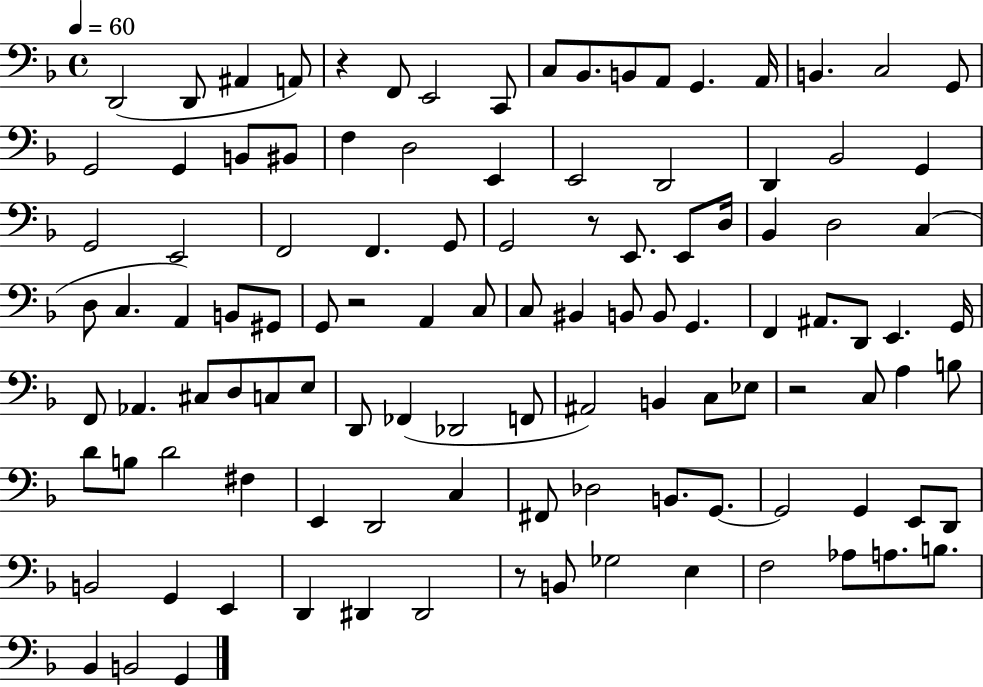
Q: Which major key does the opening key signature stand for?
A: F major